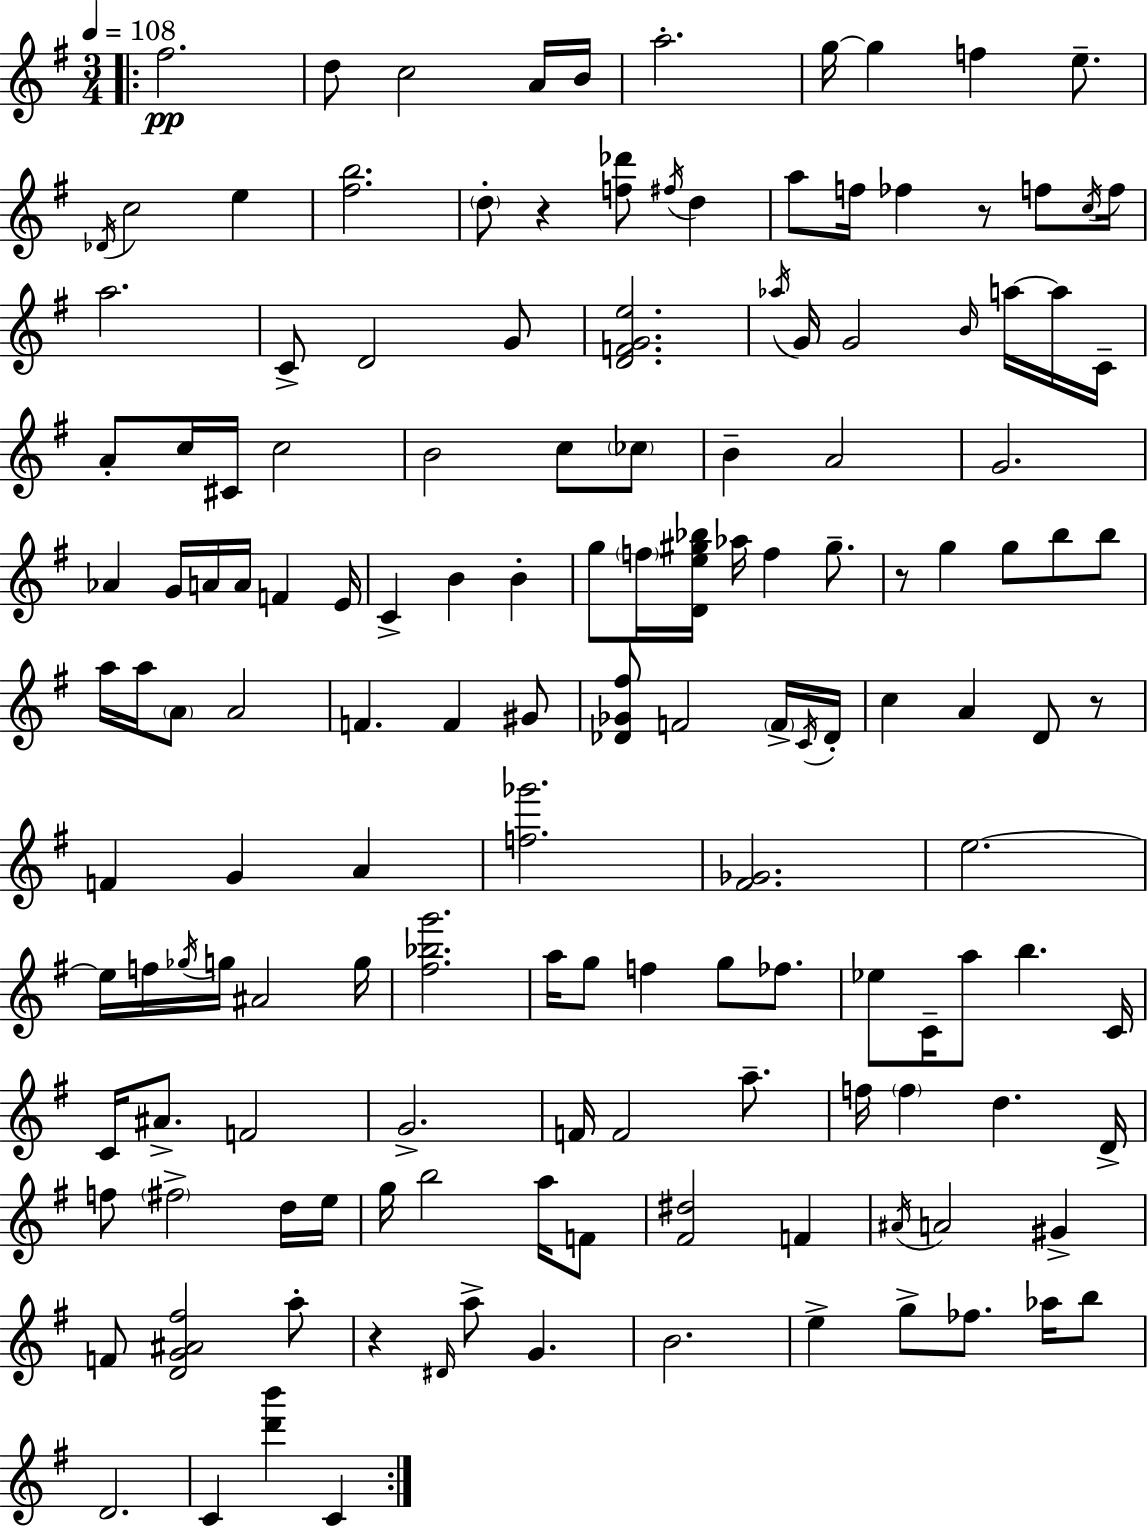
X:1
T:
M:3/4
L:1/8
Q:1/4=108
K:Em
|: !pp!f6 | d c4 A/2 B/2 | .a6 | g/2- g2 =f2 !tenuto!e3/2 |
{/_D/2} c4 e2 | [fb]6 | .d z2 [=f_d'] {/^f/2} =d2 | a =f/2 _f2 z =f {/c/2} =f/2 |
a6 | !accent!C D4 G | [D=FGe]6 | {/_a/2} G/2 G4 {B/2} =a/2- =a/2 !tenuto!C/2 |
.A c/2 ^C/2 =c4 | B4 c _c | !tenuto!B2 A4 | G6 |
_A2 G/2 =A/2 =A/2 =F2 E/2 | !accent!C2 B2 .B2 | g =f/2 [De^g_b]/2 _a/2 =f2 !tenuto!^g3/2 | z g2 g b b |
a/2 a/2 A A4 | =F3 =F2 ^G | [_D_Gf] =F4 !accent!=F/2 {/C/2} ._D/2 | c2 A2 D z |
=F2 G2 A2 | [=f_g']6 | [F_G]6 | e6- |
e/2 =f/2 {/_g/2} =g/2 ^A4 =g/2 | [f_bg']6 | a/2 g =f2 g _f3/2 | _e !tenuto!C/2 a b3 C/2 |
C/2 !accent!^A3/2 =F4 | !accent!G6 | =F/2 =F4 !tenuto!a3/2 | =f/2 =f2 d3 !accent!D/2 |
=f !accent!^f4 d/2 e/2 | g/2 b4 a/2 =F | [F^d]4 =F2 | {/^A/2} =A4 !accent!^G2 |
=F [DG^A^f]4 .=a | z2 {^D/2} !accent!a G3 | B6 | !accent!e2 !accent!g _f3/2 _a/2 b |
D6 | C2 [d'b']2 C2 :|